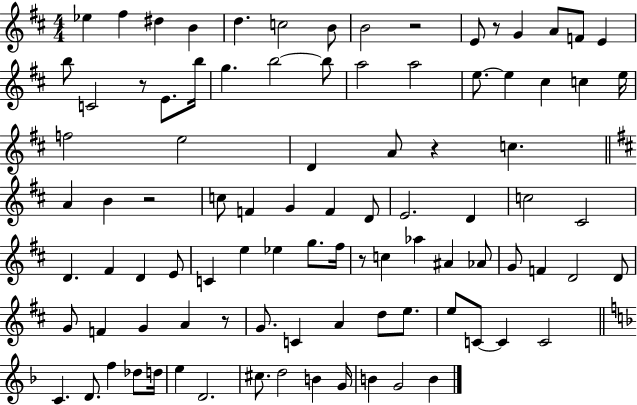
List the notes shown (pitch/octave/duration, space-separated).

Eb5/q F#5/q D#5/q B4/q D5/q. C5/h B4/e B4/h R/h E4/e R/e G4/q A4/e F4/e E4/q B5/e C4/h R/e E4/e. B5/s G5/q. B5/h B5/e A5/h A5/h E5/e. E5/q C#5/q C5/q E5/s F5/h E5/h D4/q A4/e R/q C5/q. A4/q B4/q R/h C5/e F4/q G4/q F4/q D4/e E4/h. D4/q C5/h C#4/h D4/q. F#4/q D4/q E4/e C4/q E5/q Eb5/q G5/e. F#5/s R/e C5/q Ab5/q A#4/q Ab4/e G4/e F4/q D4/h D4/e G4/e F4/q G4/q A4/q R/e G4/e. C4/q A4/q D5/e E5/e. E5/e C4/e C4/q C4/h C4/q. D4/e. F5/q Db5/e D5/s E5/q D4/h. C#5/e. D5/h B4/q G4/s B4/q G4/h B4/q